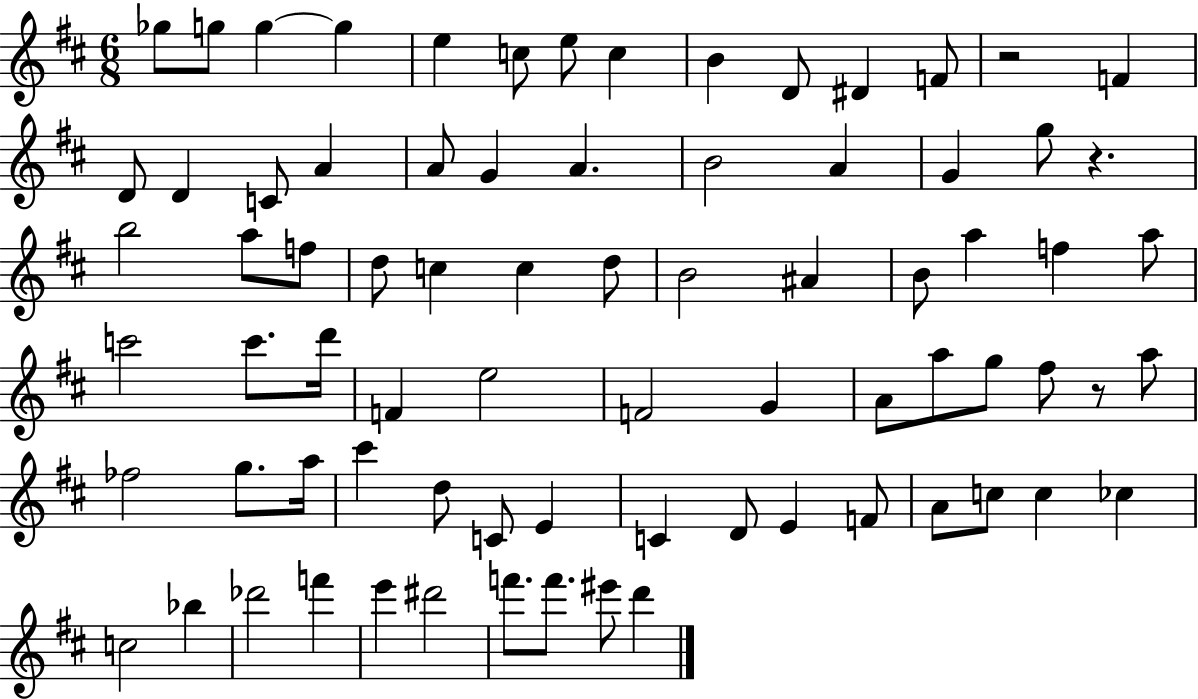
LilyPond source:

{
  \clef treble
  \numericTimeSignature
  \time 6/8
  \key d \major
  ges''8 g''8 g''4~ g''4 | e''4 c''8 e''8 c''4 | b'4 d'8 dis'4 f'8 | r2 f'4 | \break d'8 d'4 c'8 a'4 | a'8 g'4 a'4. | b'2 a'4 | g'4 g''8 r4. | \break b''2 a''8 f''8 | d''8 c''4 c''4 d''8 | b'2 ais'4 | b'8 a''4 f''4 a''8 | \break c'''2 c'''8. d'''16 | f'4 e''2 | f'2 g'4 | a'8 a''8 g''8 fis''8 r8 a''8 | \break fes''2 g''8. a''16 | cis'''4 d''8 c'8 e'4 | c'4 d'8 e'4 f'8 | a'8 c''8 c''4 ces''4 | \break c''2 bes''4 | des'''2 f'''4 | e'''4 dis'''2 | f'''8. f'''8. eis'''8 d'''4 | \break \bar "|."
}